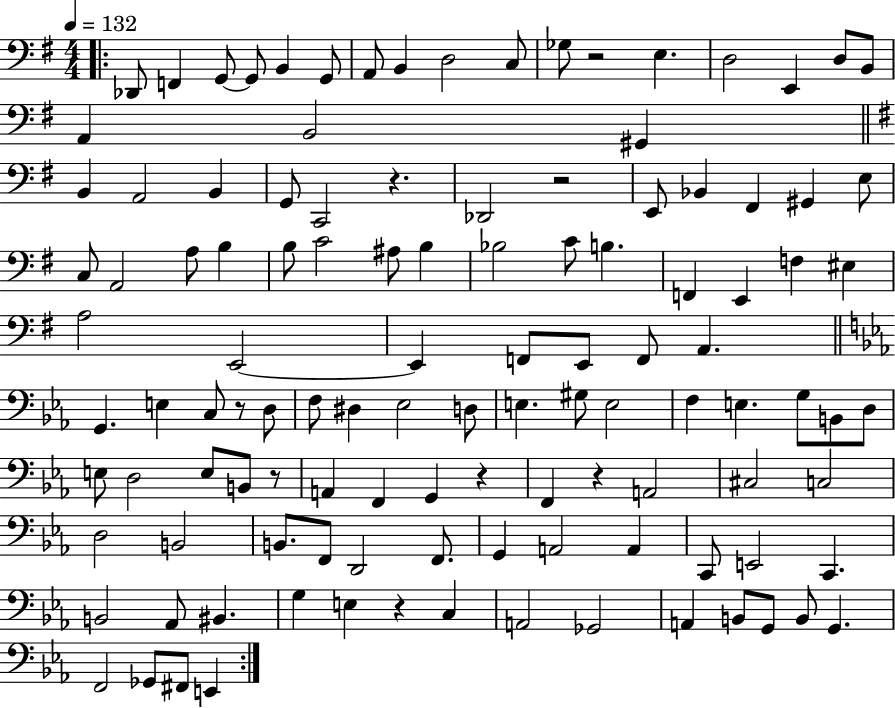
{
  \clef bass
  \numericTimeSignature
  \time 4/4
  \key g \major
  \tempo 4 = 132
  \repeat volta 2 { \bar ".|:" des,8 f,4 g,8~ g,8 b,4 g,8 | a,8 b,4 d2 c8 | ges8 r2 e4. | d2 e,4 d8 b,8 | \break a,4 b,2 gis,4 | \bar "||" \break \key g \major b,4 a,2 b,4 | g,8 c,2 r4. | des,2 r2 | e,8 bes,4 fis,4 gis,4 e8 | \break c8 a,2 a8 b4 | b8 c'2 ais8 b4 | bes2 c'8 b4. | f,4 e,4 f4 eis4 | \break a2 e,2~ | e,4 f,8 e,8 f,8 a,4. | \bar "||" \break \key ees \major g,4. e4 c8 r8 d8 | f8 dis4 ees2 d8 | e4. gis8 e2 | f4 e4. g8 b,8 d8 | \break e8 d2 e8 b,8 r8 | a,4 f,4 g,4 r4 | f,4 r4 a,2 | cis2 c2 | \break d2 b,2 | b,8. f,8 d,2 f,8. | g,4 a,2 a,4 | c,8 e,2 c,4. | \break b,2 aes,8 bis,4. | g4 e4 r4 c4 | a,2 ges,2 | a,4 b,8 g,8 b,8 g,4. | \break f,2 ges,8 fis,8 e,4 | }
}